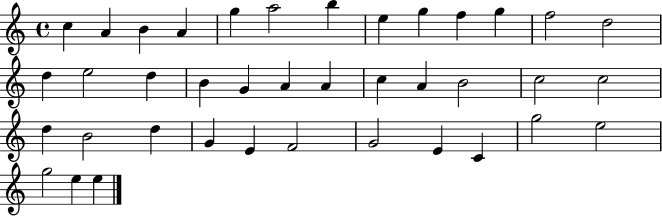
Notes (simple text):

C5/q A4/q B4/q A4/q G5/q A5/h B5/q E5/q G5/q F5/q G5/q F5/h D5/h D5/q E5/h D5/q B4/q G4/q A4/q A4/q C5/q A4/q B4/h C5/h C5/h D5/q B4/h D5/q G4/q E4/q F4/h G4/h E4/q C4/q G5/h E5/h G5/h E5/q E5/q